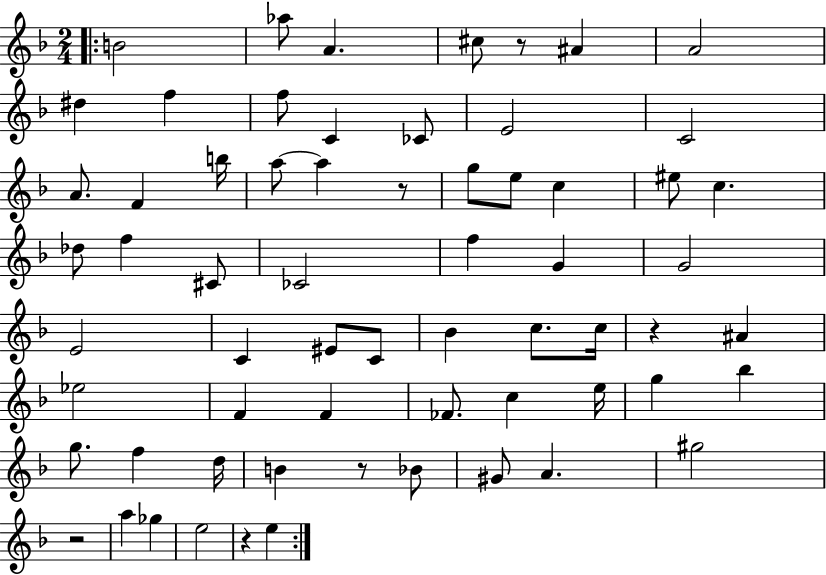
{
  \clef treble
  \numericTimeSignature
  \time 2/4
  \key f \major
  \repeat volta 2 { \bar ".|:" b'2 | aes''8 a'4. | cis''8 r8 ais'4 | a'2 | \break dis''4 f''4 | f''8 c'4 ces'8 | e'2 | c'2 | \break a'8. f'4 b''16 | a''8~ a''4 r8 | g''8 e''8 c''4 | eis''8 c''4. | \break des''8 f''4 cis'8 | ces'2 | f''4 g'4 | g'2 | \break e'2 | c'4 eis'8 c'8 | bes'4 c''8. c''16 | r4 ais'4 | \break ees''2 | f'4 f'4 | fes'8. c''4 e''16 | g''4 bes''4 | \break g''8. f''4 d''16 | b'4 r8 bes'8 | gis'8 a'4. | gis''2 | \break r2 | a''4 ges''4 | e''2 | r4 e''4 | \break }
}